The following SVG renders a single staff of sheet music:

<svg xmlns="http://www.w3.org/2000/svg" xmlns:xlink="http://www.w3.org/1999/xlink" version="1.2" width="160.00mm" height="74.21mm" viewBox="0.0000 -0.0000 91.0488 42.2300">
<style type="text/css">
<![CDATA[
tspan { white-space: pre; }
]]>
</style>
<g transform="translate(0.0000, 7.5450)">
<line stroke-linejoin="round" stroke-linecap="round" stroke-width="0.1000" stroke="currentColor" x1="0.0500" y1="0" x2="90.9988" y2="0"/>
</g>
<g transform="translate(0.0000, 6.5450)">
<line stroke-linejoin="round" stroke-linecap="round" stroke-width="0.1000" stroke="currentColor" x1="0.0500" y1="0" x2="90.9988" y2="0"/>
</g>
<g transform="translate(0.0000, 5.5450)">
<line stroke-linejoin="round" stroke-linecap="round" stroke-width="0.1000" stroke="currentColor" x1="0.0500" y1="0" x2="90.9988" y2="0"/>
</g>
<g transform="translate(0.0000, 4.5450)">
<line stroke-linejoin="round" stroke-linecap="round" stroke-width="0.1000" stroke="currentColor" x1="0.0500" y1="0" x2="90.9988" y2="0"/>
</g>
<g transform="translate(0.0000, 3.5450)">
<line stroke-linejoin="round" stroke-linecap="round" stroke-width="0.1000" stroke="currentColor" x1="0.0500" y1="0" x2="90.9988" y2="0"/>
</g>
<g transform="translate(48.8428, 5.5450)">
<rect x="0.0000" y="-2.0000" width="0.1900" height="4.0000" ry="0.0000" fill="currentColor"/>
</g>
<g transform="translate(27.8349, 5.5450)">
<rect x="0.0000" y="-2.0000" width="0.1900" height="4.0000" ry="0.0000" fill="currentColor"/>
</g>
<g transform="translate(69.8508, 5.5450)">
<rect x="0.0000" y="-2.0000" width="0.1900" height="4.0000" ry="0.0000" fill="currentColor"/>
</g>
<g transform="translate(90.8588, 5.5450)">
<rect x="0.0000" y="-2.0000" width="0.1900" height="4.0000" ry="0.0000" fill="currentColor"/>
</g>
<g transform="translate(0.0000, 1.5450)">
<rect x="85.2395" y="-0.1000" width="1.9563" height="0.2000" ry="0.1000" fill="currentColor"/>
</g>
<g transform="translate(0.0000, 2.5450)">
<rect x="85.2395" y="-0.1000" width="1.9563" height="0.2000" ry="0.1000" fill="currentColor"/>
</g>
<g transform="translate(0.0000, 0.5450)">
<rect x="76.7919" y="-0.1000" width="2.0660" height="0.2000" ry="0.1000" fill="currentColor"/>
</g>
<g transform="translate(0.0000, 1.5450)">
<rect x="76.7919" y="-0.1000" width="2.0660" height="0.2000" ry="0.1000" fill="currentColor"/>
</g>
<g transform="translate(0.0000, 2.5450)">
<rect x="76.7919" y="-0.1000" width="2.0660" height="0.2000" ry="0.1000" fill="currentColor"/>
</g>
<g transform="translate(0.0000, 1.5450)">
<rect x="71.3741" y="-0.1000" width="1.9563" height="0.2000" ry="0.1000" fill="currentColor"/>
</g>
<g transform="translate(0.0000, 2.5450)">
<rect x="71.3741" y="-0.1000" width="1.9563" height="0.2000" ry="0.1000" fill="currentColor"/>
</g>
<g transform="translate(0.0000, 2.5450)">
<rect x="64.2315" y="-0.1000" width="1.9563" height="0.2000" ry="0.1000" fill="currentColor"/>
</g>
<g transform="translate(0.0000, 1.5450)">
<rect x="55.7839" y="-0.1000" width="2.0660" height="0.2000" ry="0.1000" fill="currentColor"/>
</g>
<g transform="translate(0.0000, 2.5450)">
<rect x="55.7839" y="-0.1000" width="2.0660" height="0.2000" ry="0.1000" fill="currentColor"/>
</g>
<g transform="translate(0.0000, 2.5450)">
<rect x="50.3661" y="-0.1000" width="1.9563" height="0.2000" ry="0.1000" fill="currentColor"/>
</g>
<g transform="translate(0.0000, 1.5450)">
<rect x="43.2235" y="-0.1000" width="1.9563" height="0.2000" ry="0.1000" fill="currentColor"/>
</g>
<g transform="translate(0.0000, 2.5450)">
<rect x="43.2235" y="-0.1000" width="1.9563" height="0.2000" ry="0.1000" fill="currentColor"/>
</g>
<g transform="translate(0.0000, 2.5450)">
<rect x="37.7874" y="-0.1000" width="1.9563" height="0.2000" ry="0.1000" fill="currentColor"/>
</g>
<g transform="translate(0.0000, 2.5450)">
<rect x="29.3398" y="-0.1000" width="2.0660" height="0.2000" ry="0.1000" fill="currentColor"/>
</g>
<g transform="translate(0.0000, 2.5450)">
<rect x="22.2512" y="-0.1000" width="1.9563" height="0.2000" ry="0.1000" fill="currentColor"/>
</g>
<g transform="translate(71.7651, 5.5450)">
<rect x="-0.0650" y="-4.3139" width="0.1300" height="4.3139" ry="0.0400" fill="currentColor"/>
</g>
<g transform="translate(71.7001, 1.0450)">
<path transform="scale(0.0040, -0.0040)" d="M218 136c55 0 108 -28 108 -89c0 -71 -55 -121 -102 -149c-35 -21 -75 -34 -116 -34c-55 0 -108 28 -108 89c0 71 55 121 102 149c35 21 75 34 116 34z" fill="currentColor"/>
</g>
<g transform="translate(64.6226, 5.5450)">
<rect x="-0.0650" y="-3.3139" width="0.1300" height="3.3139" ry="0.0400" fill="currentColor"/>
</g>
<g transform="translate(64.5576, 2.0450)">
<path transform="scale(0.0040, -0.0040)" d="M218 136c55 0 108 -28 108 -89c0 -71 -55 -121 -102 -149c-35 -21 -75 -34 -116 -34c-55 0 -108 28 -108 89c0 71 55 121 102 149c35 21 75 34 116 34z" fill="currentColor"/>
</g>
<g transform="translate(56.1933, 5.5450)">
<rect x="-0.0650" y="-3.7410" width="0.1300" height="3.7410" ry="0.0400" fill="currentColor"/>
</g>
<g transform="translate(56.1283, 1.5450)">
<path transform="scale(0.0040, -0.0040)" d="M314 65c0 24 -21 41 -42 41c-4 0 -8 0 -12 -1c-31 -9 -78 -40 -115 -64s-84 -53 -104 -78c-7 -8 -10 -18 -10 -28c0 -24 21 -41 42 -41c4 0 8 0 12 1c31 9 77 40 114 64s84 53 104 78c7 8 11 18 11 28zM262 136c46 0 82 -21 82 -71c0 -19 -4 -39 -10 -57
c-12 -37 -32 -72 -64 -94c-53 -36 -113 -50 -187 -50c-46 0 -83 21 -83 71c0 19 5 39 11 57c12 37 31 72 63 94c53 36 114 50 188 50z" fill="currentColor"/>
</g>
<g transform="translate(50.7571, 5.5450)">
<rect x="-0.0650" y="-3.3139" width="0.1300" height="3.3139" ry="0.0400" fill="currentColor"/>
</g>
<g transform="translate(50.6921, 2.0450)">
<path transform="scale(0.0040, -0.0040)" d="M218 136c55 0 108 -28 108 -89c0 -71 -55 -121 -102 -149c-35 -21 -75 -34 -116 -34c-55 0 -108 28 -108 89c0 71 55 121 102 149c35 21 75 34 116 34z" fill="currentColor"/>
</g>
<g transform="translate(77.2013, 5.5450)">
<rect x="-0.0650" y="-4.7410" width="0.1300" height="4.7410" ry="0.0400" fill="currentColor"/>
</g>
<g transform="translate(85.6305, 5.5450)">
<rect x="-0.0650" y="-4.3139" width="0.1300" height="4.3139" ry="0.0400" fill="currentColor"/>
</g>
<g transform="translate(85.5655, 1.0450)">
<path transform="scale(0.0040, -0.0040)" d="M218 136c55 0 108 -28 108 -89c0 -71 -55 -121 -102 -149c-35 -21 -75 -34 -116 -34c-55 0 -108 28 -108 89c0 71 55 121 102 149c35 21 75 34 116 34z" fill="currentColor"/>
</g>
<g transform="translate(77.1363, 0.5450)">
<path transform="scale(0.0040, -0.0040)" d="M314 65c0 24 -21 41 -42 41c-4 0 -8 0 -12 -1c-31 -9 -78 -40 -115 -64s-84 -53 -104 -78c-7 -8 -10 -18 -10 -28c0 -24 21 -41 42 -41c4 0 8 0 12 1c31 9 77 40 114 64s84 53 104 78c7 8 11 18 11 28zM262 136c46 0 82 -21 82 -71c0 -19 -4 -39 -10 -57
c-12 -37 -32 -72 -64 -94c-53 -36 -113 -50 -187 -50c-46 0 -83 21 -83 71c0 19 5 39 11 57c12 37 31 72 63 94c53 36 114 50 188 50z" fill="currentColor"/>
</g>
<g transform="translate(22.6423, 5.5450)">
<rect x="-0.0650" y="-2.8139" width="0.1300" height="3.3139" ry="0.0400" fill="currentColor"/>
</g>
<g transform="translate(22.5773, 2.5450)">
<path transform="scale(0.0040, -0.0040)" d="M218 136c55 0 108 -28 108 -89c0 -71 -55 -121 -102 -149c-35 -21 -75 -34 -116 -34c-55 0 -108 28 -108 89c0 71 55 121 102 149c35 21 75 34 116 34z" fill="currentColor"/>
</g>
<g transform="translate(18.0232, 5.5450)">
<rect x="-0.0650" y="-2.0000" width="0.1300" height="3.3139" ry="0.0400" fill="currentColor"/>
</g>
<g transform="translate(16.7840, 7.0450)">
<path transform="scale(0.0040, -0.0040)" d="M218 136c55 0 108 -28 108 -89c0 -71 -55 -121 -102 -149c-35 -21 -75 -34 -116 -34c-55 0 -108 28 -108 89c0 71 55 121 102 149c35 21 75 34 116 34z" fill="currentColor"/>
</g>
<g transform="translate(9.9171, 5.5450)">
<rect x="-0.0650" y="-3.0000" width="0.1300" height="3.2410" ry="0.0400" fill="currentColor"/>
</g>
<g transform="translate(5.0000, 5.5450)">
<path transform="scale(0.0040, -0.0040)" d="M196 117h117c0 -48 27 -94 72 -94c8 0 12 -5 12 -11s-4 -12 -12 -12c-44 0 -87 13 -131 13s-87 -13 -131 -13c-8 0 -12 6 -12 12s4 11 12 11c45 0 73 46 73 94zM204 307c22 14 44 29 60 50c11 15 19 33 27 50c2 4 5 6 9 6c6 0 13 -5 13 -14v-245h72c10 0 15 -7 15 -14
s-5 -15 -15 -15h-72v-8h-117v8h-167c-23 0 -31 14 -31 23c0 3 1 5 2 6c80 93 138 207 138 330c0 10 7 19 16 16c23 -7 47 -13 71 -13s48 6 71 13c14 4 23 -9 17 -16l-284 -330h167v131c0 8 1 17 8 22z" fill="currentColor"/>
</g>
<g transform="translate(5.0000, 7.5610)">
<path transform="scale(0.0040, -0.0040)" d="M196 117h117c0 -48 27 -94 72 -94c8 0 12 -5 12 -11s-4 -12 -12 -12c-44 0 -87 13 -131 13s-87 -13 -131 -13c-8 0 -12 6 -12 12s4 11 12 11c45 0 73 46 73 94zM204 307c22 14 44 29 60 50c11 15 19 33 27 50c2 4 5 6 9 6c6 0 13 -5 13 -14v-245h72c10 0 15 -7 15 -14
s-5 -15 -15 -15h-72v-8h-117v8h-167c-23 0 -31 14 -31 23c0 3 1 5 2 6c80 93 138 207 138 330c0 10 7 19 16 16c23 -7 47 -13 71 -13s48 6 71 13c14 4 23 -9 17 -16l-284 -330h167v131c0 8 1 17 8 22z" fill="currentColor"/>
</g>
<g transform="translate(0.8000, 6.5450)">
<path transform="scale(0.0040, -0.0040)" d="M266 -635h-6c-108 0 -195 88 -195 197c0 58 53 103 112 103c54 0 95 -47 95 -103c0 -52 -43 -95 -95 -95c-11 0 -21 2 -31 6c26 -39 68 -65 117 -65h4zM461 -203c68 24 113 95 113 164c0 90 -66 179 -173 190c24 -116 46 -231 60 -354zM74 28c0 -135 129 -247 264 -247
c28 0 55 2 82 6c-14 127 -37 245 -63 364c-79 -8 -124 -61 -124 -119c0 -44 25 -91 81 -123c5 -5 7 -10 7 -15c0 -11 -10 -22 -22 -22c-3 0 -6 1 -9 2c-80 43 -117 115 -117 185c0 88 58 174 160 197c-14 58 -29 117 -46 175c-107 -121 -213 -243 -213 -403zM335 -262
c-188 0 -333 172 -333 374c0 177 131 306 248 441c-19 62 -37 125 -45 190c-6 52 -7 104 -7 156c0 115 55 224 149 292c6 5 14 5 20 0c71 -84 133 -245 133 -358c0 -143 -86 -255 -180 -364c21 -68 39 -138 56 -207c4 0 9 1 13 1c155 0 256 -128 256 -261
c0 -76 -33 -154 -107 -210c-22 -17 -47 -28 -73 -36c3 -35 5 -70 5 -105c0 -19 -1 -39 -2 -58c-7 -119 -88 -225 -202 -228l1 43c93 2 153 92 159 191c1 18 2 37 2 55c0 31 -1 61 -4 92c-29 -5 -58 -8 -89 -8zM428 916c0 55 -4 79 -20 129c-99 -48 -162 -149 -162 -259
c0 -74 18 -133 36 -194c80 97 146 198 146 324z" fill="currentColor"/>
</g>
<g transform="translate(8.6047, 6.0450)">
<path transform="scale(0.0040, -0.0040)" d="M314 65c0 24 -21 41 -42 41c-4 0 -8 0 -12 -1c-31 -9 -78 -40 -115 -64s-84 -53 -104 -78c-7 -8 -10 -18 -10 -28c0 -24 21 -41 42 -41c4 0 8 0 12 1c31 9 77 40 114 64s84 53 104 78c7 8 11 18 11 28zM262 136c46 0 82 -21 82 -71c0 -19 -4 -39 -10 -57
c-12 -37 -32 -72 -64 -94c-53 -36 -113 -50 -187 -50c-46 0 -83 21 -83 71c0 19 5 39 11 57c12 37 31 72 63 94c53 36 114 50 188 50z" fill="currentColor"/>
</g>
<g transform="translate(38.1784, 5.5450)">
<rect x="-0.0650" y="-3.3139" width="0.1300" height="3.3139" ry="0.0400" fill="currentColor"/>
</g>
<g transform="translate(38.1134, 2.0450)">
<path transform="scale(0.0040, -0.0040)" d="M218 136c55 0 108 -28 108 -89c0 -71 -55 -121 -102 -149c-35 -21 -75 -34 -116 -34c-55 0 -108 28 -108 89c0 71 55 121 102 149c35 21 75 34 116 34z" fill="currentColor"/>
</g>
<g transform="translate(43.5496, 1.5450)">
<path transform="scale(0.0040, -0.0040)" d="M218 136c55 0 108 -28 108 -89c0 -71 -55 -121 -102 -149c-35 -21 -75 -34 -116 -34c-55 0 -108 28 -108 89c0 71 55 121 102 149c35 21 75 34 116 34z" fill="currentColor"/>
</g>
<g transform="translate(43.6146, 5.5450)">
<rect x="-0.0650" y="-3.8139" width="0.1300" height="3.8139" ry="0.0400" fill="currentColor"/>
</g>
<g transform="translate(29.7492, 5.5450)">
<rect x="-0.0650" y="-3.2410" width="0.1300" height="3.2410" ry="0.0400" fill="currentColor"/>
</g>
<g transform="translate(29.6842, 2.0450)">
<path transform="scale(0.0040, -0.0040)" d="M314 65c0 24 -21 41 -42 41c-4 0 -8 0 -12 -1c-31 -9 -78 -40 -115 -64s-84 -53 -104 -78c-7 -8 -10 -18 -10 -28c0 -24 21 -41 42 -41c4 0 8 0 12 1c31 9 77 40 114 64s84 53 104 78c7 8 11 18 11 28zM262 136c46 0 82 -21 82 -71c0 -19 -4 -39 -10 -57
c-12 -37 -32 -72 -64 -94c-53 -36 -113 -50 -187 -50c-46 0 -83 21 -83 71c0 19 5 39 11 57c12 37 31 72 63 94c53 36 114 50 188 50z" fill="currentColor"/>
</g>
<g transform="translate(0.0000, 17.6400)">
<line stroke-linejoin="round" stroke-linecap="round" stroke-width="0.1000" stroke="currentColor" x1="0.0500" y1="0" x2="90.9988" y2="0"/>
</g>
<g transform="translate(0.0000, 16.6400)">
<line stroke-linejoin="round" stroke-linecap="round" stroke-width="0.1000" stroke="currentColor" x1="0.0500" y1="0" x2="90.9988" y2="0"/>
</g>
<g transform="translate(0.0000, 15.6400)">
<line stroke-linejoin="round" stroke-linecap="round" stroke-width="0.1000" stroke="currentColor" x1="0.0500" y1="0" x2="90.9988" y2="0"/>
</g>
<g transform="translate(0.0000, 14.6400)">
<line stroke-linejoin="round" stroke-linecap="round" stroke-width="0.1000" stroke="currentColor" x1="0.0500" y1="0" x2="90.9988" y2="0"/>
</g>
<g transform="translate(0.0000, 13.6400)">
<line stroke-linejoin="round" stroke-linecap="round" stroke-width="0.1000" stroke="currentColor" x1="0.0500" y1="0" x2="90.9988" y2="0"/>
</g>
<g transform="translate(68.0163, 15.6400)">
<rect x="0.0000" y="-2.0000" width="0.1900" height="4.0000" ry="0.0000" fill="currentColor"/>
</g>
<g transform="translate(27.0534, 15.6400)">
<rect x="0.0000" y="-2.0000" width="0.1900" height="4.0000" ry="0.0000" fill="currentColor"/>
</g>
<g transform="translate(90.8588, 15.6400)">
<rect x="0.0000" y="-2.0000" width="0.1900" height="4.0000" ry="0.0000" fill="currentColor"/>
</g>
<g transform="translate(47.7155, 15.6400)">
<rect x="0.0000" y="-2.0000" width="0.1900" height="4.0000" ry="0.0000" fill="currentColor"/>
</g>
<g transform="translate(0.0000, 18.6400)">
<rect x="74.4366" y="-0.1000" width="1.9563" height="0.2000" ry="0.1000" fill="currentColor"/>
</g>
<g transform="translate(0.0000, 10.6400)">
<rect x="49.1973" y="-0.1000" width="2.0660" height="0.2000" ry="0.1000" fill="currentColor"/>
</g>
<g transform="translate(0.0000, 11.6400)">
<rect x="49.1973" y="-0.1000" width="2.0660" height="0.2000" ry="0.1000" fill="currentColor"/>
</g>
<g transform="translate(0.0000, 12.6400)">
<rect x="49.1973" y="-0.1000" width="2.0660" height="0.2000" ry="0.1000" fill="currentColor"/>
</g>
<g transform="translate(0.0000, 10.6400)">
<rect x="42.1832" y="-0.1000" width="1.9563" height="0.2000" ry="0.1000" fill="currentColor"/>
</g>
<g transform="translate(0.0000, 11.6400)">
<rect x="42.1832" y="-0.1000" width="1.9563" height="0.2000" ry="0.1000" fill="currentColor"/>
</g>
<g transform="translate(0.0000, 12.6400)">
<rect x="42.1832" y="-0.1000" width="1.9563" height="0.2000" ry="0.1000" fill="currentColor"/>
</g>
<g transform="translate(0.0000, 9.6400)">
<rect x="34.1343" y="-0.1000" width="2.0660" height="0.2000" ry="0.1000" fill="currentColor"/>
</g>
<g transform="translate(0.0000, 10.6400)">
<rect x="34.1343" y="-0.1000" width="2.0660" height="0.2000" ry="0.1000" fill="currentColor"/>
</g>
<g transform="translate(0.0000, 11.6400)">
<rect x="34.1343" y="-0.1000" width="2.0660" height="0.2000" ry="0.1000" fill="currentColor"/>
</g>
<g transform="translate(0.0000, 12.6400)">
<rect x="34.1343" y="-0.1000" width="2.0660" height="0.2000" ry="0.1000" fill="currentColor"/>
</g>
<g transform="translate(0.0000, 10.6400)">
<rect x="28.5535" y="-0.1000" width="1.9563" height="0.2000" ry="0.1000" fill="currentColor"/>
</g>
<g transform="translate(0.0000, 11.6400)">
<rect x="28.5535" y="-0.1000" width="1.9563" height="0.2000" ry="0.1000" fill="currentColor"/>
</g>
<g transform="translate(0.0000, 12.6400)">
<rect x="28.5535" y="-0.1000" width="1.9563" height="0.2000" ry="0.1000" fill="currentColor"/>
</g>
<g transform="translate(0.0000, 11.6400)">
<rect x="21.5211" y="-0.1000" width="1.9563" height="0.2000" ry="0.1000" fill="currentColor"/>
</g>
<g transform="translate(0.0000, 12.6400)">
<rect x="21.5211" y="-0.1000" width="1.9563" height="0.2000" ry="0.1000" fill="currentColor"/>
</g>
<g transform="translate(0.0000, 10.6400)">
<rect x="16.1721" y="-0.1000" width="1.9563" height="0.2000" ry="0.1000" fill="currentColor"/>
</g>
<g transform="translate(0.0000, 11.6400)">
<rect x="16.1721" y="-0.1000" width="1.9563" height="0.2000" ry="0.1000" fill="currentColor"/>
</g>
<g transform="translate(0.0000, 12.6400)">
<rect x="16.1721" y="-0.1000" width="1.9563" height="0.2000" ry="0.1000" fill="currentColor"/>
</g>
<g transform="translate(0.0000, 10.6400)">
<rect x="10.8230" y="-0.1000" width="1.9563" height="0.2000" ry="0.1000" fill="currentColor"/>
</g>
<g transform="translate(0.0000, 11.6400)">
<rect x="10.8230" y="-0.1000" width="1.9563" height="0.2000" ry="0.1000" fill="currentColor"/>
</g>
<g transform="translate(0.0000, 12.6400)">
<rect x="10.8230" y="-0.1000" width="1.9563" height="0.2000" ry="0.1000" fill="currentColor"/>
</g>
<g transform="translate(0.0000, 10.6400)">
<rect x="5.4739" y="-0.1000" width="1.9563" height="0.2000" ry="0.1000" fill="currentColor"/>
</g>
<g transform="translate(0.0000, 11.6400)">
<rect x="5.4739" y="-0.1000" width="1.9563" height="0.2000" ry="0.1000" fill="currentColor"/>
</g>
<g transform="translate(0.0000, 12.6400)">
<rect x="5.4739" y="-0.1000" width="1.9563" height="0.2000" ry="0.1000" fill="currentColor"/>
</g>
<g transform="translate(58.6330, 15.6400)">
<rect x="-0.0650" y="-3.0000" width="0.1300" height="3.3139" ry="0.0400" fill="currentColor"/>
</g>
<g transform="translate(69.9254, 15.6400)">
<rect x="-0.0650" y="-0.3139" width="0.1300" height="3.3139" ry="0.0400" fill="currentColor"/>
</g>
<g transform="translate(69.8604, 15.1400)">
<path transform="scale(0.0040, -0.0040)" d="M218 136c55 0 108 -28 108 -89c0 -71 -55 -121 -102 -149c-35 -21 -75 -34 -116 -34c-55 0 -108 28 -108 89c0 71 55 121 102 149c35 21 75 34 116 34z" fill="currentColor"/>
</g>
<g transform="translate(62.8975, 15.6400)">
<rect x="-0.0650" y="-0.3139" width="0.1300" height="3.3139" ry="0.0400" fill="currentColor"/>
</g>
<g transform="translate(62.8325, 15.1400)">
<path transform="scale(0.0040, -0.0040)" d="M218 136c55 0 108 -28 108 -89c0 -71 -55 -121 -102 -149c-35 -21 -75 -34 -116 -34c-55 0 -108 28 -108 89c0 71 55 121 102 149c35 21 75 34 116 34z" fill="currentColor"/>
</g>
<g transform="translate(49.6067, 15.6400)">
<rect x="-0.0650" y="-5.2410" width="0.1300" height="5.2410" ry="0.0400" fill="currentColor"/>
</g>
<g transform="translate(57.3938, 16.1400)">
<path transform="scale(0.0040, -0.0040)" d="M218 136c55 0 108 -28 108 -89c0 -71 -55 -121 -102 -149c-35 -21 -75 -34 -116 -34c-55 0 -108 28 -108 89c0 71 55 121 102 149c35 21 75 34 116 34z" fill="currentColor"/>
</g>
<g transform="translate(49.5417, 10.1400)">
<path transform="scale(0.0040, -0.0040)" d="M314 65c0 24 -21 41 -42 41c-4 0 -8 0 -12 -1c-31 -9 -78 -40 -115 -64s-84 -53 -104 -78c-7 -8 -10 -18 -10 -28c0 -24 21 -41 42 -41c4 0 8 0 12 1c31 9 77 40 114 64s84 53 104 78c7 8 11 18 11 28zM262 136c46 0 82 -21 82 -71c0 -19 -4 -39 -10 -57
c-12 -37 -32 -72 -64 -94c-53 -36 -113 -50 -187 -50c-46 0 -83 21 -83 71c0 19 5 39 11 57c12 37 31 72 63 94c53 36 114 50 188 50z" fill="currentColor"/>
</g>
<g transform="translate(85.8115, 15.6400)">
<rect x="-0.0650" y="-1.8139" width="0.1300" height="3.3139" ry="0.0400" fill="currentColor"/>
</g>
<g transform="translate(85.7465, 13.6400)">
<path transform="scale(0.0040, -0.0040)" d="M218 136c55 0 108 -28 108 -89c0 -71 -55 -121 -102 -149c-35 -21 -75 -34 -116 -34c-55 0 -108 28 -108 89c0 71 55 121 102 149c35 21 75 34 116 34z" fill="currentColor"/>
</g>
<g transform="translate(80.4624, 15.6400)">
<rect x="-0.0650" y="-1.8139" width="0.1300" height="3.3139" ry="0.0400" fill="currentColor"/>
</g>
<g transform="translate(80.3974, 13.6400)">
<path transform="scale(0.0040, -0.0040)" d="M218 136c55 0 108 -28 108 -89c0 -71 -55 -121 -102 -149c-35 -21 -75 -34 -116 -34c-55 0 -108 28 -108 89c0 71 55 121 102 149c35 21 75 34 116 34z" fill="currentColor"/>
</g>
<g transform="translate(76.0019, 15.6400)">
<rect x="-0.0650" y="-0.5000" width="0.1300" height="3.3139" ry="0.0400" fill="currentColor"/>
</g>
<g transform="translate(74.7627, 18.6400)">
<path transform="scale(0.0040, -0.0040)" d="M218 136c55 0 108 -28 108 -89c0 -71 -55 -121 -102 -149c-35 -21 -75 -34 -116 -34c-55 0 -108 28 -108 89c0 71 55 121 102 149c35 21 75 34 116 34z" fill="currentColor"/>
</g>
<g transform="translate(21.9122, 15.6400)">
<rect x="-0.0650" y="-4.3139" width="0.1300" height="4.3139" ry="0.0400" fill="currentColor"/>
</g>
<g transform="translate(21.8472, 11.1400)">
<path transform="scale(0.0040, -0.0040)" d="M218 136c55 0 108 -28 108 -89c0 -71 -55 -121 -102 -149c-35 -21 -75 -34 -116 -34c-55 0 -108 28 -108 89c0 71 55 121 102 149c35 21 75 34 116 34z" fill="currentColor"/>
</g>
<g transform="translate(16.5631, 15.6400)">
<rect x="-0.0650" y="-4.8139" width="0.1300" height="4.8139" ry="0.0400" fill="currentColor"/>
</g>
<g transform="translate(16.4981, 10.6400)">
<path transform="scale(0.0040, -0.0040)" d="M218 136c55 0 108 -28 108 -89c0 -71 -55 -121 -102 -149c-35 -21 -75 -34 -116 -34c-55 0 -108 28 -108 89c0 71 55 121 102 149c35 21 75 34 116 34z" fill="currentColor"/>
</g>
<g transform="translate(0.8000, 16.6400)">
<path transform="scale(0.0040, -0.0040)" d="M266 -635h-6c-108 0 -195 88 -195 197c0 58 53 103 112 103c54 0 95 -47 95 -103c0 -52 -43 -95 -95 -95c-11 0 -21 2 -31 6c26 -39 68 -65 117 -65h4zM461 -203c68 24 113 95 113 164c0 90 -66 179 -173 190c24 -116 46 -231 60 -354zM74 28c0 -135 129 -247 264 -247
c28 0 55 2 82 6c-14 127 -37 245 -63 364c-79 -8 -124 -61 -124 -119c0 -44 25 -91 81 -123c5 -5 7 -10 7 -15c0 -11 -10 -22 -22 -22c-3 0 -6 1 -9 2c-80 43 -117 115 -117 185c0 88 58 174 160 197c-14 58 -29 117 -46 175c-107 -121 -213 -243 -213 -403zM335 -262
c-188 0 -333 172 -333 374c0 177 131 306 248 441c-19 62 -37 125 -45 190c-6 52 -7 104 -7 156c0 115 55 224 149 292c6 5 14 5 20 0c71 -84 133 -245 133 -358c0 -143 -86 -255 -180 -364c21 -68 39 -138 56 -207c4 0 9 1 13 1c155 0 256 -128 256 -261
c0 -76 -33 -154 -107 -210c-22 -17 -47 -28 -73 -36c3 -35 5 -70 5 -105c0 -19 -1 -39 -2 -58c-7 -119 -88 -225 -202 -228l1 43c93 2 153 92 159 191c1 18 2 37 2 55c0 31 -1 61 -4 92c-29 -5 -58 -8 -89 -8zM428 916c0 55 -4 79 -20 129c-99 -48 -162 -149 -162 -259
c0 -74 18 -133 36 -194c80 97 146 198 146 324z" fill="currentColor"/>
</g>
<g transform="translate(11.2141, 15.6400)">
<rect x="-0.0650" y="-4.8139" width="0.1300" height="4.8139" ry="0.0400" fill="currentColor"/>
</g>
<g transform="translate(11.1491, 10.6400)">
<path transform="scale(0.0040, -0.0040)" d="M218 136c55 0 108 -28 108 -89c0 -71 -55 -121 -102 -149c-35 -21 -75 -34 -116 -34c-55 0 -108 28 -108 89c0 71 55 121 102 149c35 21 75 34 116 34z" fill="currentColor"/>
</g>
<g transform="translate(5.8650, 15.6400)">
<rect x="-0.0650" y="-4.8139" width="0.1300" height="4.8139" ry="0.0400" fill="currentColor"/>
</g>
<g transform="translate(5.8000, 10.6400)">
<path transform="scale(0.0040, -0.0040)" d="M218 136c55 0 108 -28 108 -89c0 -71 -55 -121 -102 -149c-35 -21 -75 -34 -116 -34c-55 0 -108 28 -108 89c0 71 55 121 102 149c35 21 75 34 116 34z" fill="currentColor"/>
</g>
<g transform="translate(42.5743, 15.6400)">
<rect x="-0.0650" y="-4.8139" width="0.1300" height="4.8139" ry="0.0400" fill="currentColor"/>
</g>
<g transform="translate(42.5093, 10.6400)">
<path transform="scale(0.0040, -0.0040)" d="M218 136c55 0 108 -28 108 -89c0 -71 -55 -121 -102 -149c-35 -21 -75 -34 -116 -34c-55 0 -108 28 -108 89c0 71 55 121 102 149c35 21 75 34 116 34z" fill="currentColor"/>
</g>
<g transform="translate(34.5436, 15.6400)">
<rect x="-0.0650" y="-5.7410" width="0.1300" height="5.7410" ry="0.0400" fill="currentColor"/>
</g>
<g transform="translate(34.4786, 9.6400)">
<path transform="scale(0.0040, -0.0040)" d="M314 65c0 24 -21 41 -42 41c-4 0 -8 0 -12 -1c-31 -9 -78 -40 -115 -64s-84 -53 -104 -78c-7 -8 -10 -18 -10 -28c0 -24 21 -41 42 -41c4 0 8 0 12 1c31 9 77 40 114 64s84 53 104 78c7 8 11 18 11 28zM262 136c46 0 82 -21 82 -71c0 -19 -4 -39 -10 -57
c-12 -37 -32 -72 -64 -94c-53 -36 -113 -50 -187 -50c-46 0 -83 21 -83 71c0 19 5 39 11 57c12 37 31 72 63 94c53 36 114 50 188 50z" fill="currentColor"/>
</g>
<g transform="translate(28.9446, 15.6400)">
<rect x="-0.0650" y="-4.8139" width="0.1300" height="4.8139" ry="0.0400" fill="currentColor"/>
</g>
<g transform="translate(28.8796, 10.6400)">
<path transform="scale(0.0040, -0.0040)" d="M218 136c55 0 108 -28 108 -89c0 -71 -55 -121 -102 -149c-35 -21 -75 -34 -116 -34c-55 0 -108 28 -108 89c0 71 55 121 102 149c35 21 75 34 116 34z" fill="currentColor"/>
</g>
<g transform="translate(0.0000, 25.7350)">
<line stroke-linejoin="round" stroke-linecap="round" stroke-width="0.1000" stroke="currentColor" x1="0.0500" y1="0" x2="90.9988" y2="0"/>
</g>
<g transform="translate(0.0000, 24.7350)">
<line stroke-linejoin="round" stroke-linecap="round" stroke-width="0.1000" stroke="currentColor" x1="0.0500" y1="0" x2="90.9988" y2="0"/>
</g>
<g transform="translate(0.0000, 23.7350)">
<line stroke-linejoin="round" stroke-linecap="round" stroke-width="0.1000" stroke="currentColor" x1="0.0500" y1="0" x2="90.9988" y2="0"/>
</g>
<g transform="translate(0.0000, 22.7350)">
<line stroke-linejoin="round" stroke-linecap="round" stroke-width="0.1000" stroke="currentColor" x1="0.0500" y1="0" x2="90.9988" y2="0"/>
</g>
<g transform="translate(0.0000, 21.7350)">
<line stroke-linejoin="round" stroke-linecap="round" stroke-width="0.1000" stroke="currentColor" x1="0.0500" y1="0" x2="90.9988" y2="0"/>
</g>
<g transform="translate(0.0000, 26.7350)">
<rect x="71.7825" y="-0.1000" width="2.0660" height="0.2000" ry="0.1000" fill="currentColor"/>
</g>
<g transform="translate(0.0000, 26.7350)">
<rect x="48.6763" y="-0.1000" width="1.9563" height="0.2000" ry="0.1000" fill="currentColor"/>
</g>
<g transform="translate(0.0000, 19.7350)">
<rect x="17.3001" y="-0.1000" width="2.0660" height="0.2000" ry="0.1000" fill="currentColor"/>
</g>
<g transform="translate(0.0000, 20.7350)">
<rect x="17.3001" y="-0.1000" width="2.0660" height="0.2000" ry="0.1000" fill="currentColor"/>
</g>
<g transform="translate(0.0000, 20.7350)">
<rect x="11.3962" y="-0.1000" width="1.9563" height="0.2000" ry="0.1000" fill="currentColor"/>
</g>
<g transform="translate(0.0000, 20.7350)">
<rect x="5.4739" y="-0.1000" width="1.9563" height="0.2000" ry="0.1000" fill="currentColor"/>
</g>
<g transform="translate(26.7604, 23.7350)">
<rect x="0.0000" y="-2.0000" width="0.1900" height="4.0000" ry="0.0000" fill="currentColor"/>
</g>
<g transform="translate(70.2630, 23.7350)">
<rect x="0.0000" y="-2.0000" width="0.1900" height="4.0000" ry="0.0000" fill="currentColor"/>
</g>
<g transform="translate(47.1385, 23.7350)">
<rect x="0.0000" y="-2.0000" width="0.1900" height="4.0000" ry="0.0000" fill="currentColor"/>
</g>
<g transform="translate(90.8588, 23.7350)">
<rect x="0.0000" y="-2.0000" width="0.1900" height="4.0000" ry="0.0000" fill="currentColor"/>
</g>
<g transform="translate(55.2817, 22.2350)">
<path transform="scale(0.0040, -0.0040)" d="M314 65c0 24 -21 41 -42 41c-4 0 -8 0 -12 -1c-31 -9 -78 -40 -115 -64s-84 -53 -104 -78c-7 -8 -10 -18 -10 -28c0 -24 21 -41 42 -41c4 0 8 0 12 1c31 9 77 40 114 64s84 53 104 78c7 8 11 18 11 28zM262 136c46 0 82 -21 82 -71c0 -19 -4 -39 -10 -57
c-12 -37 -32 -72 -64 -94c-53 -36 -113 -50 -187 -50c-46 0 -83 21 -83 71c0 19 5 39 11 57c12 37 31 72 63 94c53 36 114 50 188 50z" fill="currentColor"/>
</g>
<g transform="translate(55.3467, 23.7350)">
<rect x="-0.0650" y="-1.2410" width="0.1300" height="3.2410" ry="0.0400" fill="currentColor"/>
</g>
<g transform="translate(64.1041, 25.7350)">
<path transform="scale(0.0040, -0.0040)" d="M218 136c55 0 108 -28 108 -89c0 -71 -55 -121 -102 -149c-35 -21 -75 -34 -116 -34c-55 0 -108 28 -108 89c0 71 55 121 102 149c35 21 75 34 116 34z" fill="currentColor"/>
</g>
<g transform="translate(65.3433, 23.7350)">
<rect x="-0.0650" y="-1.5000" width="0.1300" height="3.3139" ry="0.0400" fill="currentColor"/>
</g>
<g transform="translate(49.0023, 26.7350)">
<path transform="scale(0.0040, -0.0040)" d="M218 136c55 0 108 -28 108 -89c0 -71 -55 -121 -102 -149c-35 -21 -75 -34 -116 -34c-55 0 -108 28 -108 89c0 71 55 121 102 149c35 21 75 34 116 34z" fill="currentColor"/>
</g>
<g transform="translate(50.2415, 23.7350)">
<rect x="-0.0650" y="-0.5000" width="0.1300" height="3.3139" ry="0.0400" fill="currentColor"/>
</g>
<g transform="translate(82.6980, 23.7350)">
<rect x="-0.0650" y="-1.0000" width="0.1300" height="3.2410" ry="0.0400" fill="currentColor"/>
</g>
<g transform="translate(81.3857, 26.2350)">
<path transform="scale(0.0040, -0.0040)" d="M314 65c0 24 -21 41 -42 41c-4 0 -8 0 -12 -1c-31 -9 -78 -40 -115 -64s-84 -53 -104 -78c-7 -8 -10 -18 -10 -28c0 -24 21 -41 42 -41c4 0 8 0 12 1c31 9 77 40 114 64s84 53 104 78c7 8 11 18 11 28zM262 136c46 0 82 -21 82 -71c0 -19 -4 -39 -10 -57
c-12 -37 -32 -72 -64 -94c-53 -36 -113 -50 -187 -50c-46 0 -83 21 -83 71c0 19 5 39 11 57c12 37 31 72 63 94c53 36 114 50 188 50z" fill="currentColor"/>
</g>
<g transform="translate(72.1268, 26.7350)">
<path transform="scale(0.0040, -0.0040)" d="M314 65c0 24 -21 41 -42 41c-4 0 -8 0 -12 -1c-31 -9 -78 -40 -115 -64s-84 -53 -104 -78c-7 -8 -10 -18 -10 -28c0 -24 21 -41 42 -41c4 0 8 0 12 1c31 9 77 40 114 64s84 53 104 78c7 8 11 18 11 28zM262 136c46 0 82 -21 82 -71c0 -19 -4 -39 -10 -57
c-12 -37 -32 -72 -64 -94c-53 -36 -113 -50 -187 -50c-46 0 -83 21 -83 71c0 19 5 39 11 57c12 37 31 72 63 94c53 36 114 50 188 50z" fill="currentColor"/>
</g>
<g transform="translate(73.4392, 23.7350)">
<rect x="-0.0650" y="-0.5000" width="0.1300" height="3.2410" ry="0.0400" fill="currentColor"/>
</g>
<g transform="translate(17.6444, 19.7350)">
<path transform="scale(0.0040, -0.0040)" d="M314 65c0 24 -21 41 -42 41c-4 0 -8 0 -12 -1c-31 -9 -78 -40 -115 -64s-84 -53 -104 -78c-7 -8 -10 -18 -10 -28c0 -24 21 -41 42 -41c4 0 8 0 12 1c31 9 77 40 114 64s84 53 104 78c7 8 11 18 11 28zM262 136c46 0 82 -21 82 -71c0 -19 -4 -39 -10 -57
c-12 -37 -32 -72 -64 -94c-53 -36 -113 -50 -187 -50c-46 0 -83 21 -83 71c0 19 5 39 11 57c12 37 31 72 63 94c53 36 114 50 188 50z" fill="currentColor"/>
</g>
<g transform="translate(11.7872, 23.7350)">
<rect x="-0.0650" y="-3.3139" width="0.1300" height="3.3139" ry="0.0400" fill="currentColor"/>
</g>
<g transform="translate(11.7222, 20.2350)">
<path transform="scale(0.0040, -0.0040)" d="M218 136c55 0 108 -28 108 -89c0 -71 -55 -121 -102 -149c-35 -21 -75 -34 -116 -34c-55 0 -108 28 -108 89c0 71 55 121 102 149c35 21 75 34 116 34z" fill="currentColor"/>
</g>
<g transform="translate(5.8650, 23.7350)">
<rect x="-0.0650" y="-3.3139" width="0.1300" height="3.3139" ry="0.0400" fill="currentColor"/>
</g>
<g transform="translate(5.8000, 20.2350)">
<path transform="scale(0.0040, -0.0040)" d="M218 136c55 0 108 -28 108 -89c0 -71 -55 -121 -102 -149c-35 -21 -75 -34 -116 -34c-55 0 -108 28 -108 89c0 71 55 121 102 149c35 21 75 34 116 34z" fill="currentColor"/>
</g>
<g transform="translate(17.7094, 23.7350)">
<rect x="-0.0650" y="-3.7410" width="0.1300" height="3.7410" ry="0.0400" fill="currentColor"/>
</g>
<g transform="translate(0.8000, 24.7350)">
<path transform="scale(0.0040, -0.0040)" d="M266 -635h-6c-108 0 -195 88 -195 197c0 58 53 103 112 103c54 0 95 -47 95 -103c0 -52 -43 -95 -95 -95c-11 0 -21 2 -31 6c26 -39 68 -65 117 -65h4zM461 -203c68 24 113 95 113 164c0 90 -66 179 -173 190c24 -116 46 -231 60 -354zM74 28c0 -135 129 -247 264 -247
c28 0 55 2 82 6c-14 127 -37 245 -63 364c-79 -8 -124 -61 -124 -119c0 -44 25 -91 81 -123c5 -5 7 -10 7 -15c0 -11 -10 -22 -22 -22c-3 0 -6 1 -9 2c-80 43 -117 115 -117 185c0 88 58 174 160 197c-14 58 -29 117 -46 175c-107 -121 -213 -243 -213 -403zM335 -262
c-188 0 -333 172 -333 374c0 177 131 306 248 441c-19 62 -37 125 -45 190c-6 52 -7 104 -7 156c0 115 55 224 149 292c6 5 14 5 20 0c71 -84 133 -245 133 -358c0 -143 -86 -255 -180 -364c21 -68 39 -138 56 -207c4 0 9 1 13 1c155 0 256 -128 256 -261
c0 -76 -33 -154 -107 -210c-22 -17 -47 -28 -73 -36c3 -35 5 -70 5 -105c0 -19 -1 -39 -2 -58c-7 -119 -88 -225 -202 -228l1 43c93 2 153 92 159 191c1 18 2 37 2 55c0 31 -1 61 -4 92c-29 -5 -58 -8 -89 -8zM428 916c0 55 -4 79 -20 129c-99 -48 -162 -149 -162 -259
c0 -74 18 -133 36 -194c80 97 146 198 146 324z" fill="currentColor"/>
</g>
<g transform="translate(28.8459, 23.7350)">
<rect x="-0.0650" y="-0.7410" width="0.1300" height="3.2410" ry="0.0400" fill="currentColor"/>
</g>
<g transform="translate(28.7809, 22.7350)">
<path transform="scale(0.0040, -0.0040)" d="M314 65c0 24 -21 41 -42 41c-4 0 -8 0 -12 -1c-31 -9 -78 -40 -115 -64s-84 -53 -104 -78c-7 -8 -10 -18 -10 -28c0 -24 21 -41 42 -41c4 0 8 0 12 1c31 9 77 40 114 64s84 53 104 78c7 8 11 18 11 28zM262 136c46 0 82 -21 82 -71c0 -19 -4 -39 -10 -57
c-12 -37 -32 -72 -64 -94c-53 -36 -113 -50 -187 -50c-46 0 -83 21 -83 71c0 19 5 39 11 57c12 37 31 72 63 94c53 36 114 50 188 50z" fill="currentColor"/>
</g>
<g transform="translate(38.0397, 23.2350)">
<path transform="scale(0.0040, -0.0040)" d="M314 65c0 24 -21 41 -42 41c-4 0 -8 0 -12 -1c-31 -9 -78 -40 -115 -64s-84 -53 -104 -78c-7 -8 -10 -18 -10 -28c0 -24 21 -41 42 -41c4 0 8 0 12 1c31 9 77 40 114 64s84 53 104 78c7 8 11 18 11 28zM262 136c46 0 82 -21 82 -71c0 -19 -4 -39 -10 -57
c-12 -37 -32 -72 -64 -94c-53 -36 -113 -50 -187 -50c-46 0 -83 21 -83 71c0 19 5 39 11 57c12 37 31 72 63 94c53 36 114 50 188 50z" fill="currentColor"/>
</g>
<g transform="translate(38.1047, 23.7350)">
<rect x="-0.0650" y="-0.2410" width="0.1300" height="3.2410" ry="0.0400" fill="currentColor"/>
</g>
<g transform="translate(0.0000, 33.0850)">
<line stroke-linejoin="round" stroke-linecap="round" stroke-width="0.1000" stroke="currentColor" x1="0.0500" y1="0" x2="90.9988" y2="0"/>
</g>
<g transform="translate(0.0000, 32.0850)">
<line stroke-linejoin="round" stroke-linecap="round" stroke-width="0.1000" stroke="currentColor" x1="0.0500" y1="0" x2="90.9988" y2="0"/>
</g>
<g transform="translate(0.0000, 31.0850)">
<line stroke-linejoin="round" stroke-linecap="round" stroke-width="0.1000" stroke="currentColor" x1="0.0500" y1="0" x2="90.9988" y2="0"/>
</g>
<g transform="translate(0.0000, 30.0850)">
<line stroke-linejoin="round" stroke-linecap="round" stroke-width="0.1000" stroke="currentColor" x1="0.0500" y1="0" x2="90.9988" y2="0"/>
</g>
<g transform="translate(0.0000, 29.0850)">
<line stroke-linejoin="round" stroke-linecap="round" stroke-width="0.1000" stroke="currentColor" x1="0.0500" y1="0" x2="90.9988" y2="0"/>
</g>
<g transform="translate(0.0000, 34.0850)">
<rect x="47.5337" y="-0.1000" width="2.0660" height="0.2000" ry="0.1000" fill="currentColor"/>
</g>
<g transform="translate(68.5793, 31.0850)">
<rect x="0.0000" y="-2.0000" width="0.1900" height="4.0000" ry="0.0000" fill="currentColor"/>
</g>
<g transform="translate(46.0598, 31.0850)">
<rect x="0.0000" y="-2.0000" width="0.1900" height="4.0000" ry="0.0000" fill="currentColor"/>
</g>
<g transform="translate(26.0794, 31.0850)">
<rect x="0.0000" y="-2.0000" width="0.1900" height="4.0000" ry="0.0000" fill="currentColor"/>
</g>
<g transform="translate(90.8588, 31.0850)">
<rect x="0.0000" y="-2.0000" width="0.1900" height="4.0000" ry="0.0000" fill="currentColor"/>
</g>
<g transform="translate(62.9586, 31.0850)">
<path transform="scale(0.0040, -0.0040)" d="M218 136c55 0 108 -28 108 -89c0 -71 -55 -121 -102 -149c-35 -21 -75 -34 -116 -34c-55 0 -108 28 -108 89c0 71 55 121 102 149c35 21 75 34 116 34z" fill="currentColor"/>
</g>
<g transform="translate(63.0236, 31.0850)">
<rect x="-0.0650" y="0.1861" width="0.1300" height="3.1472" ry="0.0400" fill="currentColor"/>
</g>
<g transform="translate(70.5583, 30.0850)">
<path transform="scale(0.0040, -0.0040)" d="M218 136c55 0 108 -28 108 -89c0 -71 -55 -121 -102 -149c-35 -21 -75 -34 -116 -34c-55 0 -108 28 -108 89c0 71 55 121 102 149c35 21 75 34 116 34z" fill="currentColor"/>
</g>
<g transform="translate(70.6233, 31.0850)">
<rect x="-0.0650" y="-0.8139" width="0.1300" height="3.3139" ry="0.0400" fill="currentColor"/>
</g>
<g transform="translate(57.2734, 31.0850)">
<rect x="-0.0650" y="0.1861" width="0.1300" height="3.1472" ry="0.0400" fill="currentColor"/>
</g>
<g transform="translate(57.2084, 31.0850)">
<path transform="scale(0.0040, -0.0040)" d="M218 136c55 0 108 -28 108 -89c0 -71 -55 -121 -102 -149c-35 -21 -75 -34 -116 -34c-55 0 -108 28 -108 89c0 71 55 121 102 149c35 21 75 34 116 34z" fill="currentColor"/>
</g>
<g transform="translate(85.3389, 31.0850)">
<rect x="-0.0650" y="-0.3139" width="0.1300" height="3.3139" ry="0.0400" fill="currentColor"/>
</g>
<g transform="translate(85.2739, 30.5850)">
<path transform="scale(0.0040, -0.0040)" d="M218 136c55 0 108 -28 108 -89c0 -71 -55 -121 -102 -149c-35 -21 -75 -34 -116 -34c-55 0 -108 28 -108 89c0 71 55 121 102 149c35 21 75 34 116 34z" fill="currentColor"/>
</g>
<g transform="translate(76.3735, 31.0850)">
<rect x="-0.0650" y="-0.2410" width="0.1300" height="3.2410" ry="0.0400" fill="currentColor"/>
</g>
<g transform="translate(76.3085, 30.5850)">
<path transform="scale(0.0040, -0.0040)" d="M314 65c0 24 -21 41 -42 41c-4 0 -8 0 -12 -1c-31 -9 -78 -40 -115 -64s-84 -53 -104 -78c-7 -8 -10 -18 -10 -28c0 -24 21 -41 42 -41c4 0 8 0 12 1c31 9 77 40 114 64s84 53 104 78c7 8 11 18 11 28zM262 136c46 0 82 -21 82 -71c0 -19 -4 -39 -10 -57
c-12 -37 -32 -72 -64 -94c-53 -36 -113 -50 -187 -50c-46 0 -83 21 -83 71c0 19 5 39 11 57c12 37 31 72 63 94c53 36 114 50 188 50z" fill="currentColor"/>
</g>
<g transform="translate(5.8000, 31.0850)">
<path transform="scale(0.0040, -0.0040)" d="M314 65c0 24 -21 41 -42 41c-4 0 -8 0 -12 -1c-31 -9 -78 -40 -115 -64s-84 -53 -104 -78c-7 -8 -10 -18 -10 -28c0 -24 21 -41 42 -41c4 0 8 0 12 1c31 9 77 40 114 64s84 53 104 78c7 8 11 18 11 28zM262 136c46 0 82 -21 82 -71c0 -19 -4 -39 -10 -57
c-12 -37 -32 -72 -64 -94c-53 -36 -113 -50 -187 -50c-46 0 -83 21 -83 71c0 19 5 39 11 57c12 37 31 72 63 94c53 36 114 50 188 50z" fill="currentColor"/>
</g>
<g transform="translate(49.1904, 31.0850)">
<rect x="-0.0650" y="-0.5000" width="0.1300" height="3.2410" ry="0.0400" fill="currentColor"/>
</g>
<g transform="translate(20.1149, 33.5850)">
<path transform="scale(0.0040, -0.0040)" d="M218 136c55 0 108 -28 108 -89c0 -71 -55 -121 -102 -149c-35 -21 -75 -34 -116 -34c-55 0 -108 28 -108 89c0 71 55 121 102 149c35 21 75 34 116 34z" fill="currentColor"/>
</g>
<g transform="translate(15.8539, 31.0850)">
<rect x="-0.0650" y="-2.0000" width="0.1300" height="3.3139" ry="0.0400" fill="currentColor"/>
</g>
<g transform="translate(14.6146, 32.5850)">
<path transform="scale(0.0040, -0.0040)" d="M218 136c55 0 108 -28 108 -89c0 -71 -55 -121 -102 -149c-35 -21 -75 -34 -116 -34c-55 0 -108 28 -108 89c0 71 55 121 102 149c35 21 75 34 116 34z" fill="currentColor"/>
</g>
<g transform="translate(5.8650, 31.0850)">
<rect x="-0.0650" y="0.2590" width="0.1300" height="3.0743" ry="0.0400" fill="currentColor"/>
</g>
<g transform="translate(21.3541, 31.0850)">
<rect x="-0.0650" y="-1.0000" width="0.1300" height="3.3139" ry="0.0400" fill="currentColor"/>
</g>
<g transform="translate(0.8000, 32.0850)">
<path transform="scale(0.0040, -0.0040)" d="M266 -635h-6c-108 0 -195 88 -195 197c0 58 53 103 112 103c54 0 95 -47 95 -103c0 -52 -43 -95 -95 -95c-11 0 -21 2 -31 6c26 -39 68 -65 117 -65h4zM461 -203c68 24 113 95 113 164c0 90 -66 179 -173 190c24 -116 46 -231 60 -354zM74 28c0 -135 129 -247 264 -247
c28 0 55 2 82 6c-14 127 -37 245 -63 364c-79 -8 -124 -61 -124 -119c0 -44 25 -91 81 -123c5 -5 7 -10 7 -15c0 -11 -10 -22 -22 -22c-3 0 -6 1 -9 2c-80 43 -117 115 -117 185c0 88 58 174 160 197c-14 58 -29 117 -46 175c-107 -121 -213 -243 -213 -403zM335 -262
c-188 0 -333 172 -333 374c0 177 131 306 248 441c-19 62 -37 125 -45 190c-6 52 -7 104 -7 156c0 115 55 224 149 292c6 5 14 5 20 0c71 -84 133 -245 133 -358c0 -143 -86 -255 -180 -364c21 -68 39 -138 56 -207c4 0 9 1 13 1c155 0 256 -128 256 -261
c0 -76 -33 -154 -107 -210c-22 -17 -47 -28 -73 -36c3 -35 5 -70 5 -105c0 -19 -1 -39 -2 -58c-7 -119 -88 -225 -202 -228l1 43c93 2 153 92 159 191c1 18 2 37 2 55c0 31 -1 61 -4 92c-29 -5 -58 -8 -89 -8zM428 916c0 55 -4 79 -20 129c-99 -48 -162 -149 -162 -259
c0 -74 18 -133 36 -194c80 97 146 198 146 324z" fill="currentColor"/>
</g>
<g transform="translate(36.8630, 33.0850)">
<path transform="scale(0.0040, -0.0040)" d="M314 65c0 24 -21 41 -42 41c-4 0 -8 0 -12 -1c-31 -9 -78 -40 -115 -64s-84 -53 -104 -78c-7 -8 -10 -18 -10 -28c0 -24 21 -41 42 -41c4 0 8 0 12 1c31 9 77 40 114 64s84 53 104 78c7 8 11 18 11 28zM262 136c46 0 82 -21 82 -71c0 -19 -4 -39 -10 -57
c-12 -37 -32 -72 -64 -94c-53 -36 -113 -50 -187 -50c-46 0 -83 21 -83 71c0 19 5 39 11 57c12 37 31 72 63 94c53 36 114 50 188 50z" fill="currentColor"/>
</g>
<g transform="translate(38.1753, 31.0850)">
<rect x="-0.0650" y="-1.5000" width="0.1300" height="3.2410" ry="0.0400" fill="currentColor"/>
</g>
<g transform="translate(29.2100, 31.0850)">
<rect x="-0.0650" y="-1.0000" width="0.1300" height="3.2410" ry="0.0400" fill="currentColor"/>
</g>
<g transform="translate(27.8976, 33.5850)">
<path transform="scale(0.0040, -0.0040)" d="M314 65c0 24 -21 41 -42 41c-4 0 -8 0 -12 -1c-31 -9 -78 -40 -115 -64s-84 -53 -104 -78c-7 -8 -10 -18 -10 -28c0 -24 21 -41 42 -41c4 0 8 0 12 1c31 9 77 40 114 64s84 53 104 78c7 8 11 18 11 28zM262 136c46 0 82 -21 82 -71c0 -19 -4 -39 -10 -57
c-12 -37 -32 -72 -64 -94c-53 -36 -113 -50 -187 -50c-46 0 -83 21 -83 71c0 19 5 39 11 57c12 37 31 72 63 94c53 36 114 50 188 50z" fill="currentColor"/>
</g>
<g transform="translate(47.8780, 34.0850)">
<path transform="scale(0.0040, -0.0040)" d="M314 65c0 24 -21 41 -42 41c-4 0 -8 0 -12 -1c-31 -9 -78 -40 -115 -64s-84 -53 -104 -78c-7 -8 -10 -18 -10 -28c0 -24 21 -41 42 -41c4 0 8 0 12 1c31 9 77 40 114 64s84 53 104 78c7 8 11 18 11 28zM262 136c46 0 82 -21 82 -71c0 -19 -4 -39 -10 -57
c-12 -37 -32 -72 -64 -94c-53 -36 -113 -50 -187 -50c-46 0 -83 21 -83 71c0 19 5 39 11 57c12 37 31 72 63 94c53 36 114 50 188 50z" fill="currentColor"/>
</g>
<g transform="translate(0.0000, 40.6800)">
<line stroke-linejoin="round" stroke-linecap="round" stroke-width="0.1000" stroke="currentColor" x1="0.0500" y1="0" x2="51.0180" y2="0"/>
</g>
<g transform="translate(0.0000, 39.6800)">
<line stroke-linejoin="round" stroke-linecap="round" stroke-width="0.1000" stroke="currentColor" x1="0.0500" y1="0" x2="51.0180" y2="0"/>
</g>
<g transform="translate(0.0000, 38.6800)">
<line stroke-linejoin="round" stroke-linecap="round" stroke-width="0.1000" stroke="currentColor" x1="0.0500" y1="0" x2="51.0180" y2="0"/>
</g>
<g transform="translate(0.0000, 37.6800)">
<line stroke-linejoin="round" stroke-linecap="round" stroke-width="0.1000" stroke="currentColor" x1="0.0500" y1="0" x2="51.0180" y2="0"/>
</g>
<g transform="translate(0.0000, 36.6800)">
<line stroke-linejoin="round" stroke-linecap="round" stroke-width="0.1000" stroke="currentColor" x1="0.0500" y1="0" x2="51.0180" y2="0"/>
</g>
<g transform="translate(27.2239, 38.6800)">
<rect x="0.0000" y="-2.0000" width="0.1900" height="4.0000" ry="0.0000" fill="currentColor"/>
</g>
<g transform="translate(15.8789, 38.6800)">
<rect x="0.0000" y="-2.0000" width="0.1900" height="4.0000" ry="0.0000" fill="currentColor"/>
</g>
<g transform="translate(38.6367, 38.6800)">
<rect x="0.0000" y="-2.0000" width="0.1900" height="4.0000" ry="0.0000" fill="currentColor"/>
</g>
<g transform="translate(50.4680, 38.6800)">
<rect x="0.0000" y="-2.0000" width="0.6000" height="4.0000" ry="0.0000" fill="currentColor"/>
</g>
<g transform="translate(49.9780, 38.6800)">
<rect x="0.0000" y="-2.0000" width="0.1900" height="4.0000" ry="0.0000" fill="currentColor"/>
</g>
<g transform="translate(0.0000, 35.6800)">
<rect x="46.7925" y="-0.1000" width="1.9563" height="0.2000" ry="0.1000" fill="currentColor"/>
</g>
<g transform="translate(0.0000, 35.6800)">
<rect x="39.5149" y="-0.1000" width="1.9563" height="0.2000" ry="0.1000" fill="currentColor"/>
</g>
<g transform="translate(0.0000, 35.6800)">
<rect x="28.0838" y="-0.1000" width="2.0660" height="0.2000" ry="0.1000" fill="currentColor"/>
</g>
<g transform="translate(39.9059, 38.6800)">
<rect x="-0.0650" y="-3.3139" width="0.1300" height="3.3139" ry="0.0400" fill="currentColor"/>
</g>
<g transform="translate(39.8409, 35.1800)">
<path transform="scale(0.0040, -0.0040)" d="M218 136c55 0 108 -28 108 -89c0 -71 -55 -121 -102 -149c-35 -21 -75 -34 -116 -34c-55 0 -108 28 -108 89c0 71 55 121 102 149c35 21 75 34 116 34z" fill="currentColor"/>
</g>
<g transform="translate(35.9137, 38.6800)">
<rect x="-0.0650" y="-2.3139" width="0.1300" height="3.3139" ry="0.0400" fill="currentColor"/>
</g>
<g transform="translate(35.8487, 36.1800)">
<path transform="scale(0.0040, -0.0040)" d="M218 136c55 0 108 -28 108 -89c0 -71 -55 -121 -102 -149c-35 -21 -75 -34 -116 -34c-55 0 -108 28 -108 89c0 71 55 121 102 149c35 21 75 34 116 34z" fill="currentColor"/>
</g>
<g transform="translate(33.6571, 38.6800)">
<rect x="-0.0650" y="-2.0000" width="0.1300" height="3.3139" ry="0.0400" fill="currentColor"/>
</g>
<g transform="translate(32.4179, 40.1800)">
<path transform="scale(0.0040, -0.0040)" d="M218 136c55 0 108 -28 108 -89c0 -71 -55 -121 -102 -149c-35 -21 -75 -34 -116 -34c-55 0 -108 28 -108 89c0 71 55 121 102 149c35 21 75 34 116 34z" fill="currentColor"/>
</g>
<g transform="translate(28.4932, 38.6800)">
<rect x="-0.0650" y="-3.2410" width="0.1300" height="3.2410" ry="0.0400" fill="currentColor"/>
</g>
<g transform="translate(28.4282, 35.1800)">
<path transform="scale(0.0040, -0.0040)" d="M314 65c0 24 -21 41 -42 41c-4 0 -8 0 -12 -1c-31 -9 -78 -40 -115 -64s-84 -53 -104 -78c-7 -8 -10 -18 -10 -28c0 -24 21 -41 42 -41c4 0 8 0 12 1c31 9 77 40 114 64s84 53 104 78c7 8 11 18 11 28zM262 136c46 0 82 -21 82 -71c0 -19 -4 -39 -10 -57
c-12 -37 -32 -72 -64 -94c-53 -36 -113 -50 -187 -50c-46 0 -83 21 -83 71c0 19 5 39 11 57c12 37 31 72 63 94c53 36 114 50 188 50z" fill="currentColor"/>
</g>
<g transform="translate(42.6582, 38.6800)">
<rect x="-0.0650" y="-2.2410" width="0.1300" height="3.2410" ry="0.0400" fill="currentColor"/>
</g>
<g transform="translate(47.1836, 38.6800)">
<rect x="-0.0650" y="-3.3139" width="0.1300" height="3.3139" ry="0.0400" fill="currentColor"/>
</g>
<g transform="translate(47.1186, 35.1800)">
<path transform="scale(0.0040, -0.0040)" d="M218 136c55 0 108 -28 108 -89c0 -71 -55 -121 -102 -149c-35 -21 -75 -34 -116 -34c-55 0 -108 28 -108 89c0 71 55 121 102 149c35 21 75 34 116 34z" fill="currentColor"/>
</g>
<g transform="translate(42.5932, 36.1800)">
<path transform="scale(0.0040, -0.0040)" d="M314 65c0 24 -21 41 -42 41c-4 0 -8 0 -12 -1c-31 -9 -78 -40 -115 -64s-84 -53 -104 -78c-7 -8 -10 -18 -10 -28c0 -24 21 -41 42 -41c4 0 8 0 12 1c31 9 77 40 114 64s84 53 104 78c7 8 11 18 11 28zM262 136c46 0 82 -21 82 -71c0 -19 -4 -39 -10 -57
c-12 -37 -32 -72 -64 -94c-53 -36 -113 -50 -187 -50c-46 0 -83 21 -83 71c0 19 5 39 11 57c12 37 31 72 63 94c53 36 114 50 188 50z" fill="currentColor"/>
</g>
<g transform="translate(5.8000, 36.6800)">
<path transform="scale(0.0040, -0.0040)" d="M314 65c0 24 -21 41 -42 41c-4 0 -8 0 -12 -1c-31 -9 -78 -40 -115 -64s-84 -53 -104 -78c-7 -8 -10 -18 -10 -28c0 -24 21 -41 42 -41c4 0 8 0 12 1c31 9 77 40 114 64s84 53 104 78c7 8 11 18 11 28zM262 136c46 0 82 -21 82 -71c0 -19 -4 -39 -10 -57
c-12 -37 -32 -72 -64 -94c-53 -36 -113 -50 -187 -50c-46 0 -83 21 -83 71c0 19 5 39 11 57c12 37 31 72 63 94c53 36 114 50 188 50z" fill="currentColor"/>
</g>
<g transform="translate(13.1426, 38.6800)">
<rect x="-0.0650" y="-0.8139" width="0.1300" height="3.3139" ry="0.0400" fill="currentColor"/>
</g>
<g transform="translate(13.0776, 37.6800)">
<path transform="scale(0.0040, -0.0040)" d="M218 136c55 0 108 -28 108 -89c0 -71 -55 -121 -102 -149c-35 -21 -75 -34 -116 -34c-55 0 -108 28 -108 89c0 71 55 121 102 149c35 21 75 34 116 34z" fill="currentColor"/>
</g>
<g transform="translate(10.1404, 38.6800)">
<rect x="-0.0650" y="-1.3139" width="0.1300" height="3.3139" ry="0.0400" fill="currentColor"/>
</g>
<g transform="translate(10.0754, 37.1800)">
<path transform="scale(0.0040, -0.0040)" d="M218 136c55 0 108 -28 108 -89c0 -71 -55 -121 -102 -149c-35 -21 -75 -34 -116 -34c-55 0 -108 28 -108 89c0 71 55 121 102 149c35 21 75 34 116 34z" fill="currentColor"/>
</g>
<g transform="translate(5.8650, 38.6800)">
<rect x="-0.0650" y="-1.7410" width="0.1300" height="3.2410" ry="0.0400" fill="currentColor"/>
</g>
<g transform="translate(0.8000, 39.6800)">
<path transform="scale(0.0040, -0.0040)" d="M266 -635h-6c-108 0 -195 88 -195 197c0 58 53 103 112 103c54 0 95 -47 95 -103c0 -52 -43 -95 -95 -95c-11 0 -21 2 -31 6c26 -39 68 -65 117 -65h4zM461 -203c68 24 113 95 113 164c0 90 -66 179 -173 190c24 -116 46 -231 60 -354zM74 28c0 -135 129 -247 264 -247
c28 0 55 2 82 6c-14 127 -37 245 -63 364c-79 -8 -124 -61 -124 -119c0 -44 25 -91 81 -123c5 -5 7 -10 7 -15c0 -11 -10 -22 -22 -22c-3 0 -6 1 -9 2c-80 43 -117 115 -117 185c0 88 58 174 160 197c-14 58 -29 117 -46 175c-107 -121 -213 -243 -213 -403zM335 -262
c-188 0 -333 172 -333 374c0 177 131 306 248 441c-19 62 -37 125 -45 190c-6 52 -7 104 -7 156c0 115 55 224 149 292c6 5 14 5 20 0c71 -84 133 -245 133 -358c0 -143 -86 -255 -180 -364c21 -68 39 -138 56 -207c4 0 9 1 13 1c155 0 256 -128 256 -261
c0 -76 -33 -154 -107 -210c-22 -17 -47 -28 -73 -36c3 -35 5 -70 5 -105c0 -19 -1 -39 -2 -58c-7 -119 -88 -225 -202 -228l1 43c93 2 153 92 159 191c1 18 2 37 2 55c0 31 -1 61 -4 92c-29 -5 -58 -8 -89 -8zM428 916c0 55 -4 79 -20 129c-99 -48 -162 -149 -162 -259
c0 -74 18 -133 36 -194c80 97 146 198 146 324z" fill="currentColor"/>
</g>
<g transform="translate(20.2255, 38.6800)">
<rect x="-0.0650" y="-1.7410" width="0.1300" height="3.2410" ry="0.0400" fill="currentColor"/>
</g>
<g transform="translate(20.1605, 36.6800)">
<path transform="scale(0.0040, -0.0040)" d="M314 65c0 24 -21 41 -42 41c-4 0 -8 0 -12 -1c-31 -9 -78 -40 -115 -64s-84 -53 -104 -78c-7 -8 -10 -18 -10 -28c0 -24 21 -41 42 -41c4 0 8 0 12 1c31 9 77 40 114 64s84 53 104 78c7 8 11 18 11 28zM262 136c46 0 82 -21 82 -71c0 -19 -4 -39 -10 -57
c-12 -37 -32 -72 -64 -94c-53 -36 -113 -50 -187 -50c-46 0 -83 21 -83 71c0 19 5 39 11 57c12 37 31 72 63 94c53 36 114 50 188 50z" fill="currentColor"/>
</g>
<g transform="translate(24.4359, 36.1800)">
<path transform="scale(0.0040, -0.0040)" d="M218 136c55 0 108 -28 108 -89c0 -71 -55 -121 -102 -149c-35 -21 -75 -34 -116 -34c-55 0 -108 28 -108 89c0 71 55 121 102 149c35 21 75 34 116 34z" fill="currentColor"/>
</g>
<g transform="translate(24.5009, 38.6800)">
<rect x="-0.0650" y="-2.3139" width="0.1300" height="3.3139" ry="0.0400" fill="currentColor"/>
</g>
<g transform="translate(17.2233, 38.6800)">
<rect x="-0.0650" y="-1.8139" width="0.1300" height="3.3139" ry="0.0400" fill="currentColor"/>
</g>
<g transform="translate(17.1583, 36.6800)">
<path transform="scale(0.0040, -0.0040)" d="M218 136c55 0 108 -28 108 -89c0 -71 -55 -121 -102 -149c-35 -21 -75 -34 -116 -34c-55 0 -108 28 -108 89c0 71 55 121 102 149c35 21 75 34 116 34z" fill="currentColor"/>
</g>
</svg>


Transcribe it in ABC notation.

X:1
T:
M:4/4
L:1/8
K:C
A4 F2 a2 | b4 b2 c'2 | b2 c'4 b2 | d'2 e'4 d'2 |
e'2 e'2 e'2 d'2 | e'2 g'4 e'2 | f'4 A2 c2 | c2 C2 f2 f2 |
b2 b2 c'4 | d4 c4 | C2 e4 E2 | C4 D4 |
B4 F2 D2 | D4 E4 | C4 B2 B2 | d2 c4 c2 |
f4 e2 d2 | f2 f4 g2 | b4 F2 g2 | b2 g4 b2 |]